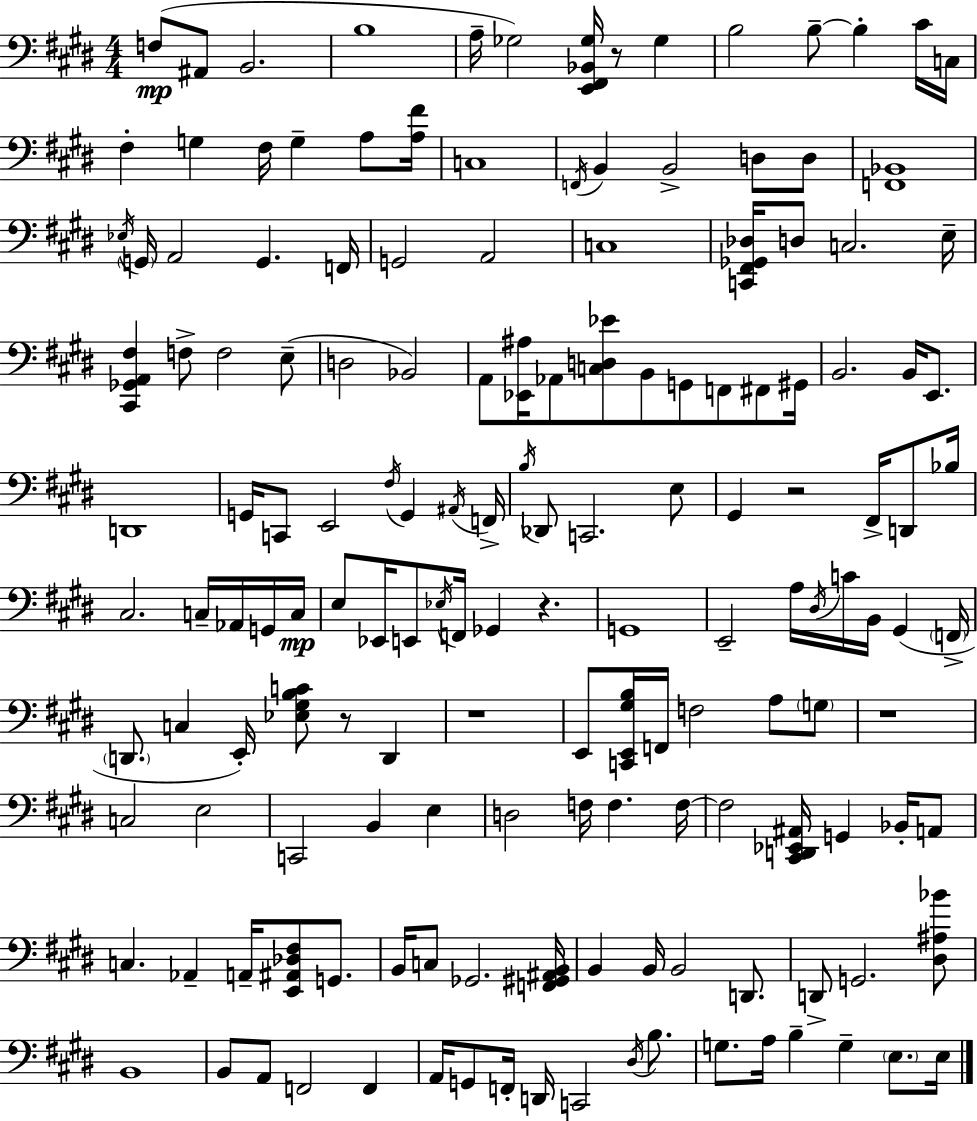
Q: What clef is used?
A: bass